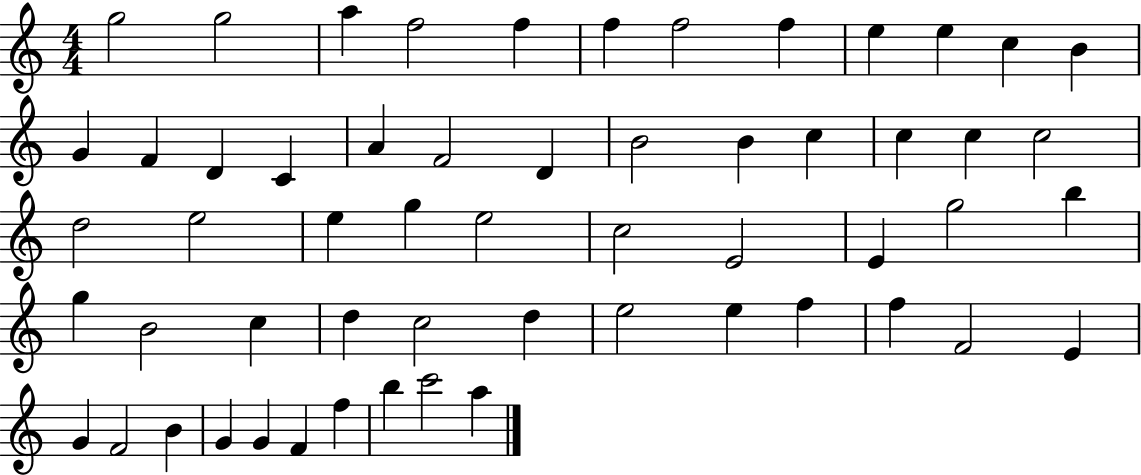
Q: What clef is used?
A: treble